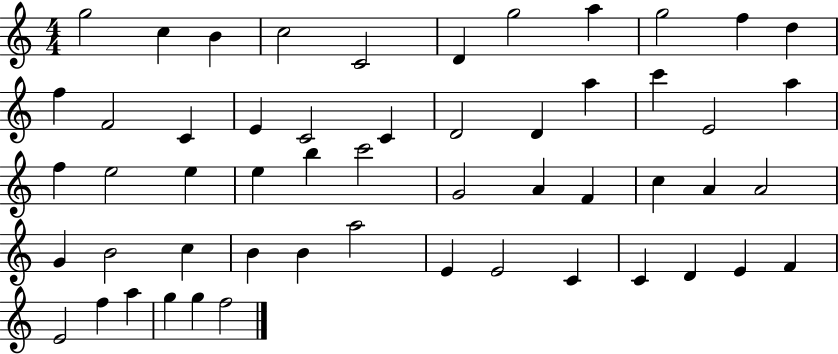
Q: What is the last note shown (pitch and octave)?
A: F5